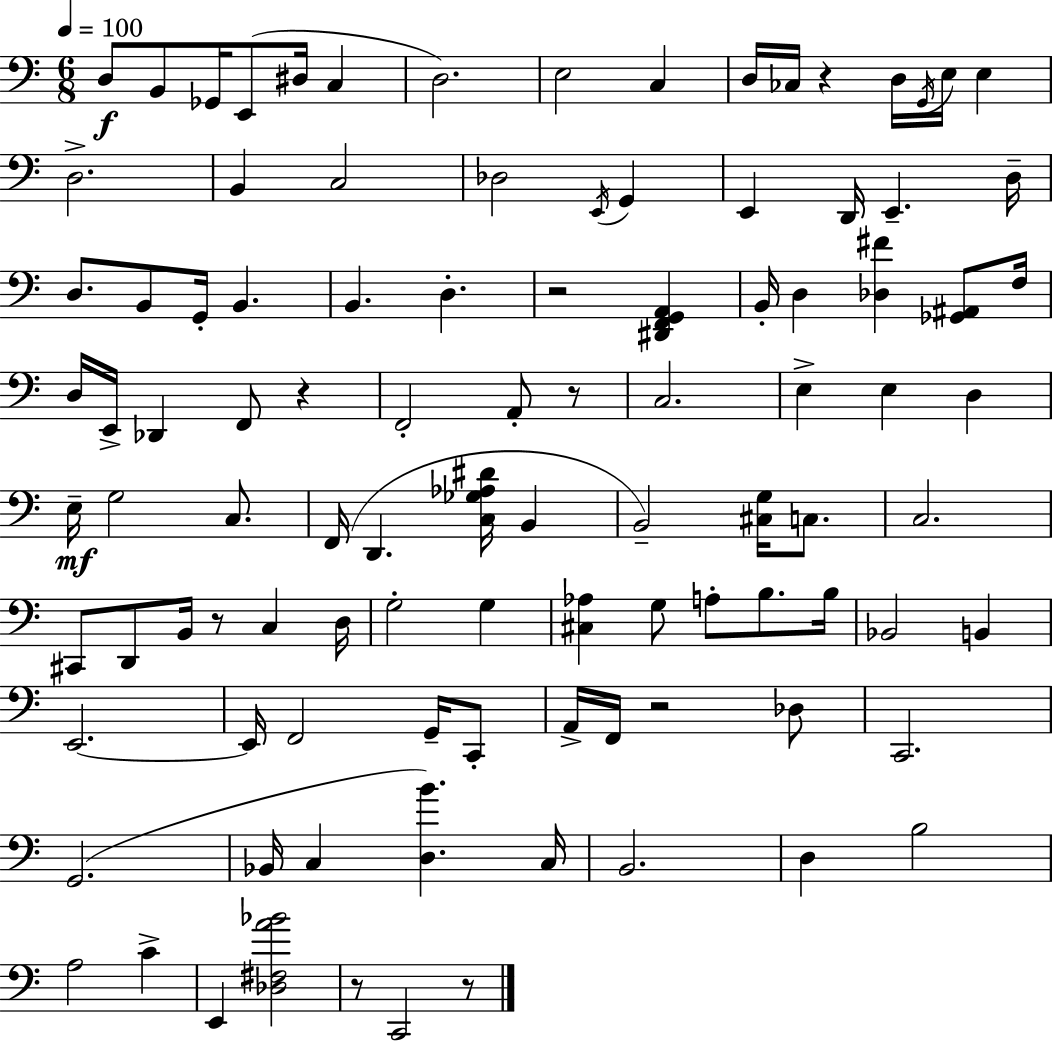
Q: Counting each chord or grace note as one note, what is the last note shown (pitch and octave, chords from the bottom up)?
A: C2